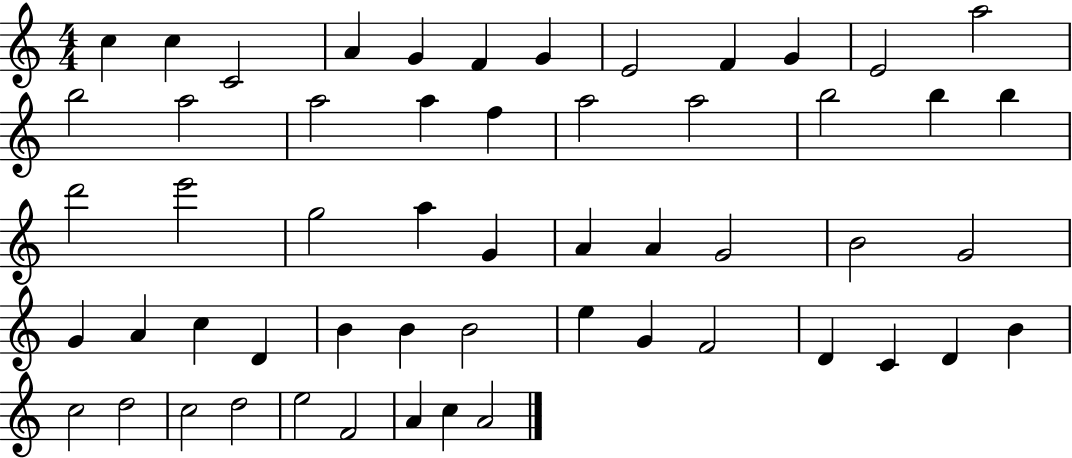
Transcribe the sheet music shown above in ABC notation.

X:1
T:
M:4/4
L:1/8
K:C
c2 c2 C4 | A2 G2 F2 G2 | E4 F2 G2 | E4 a4 |
b4 a4 | a4 a2 f2 | a4 a4 | b4 b2 b2 |
d'4 e'4 | g4 a2 G2 | A2 A2 G4 | B4 G4 |
G2 A2 c2 D2 | B2 B2 B4 | e2 G2 F4 | D2 C2 D2 B2 |
c4 d4 | c4 d4 | e4 F4 | A2 c2 A4 |]